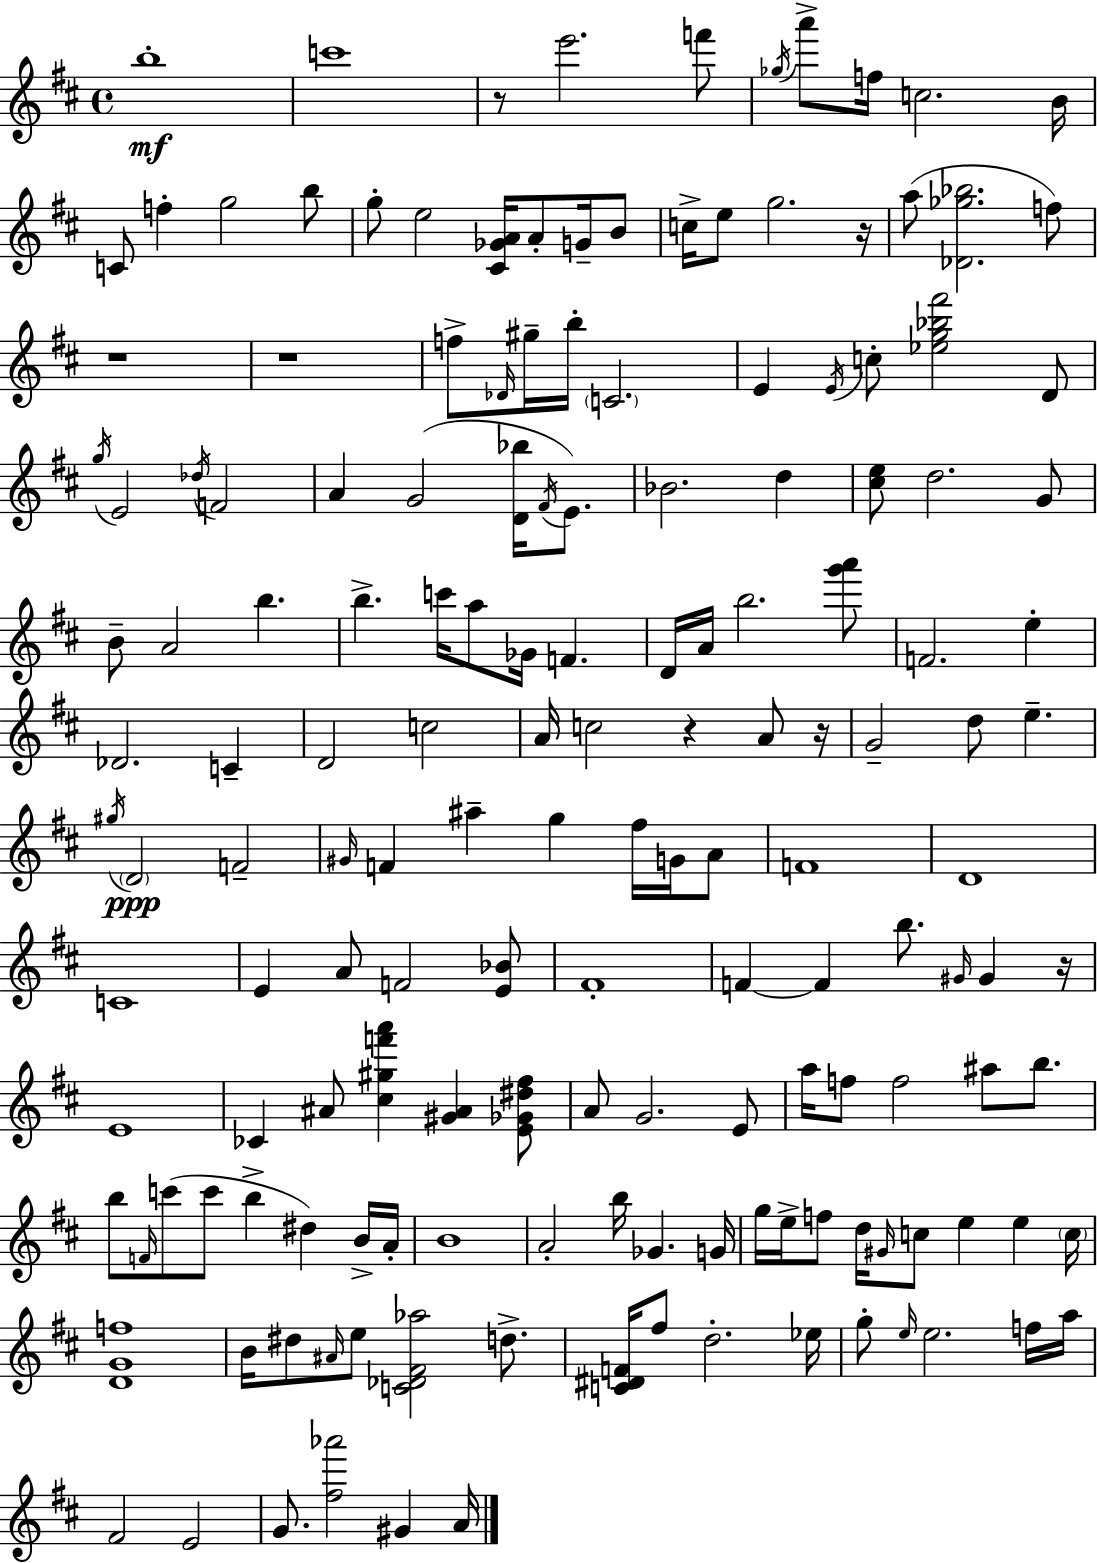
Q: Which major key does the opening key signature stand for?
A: D major